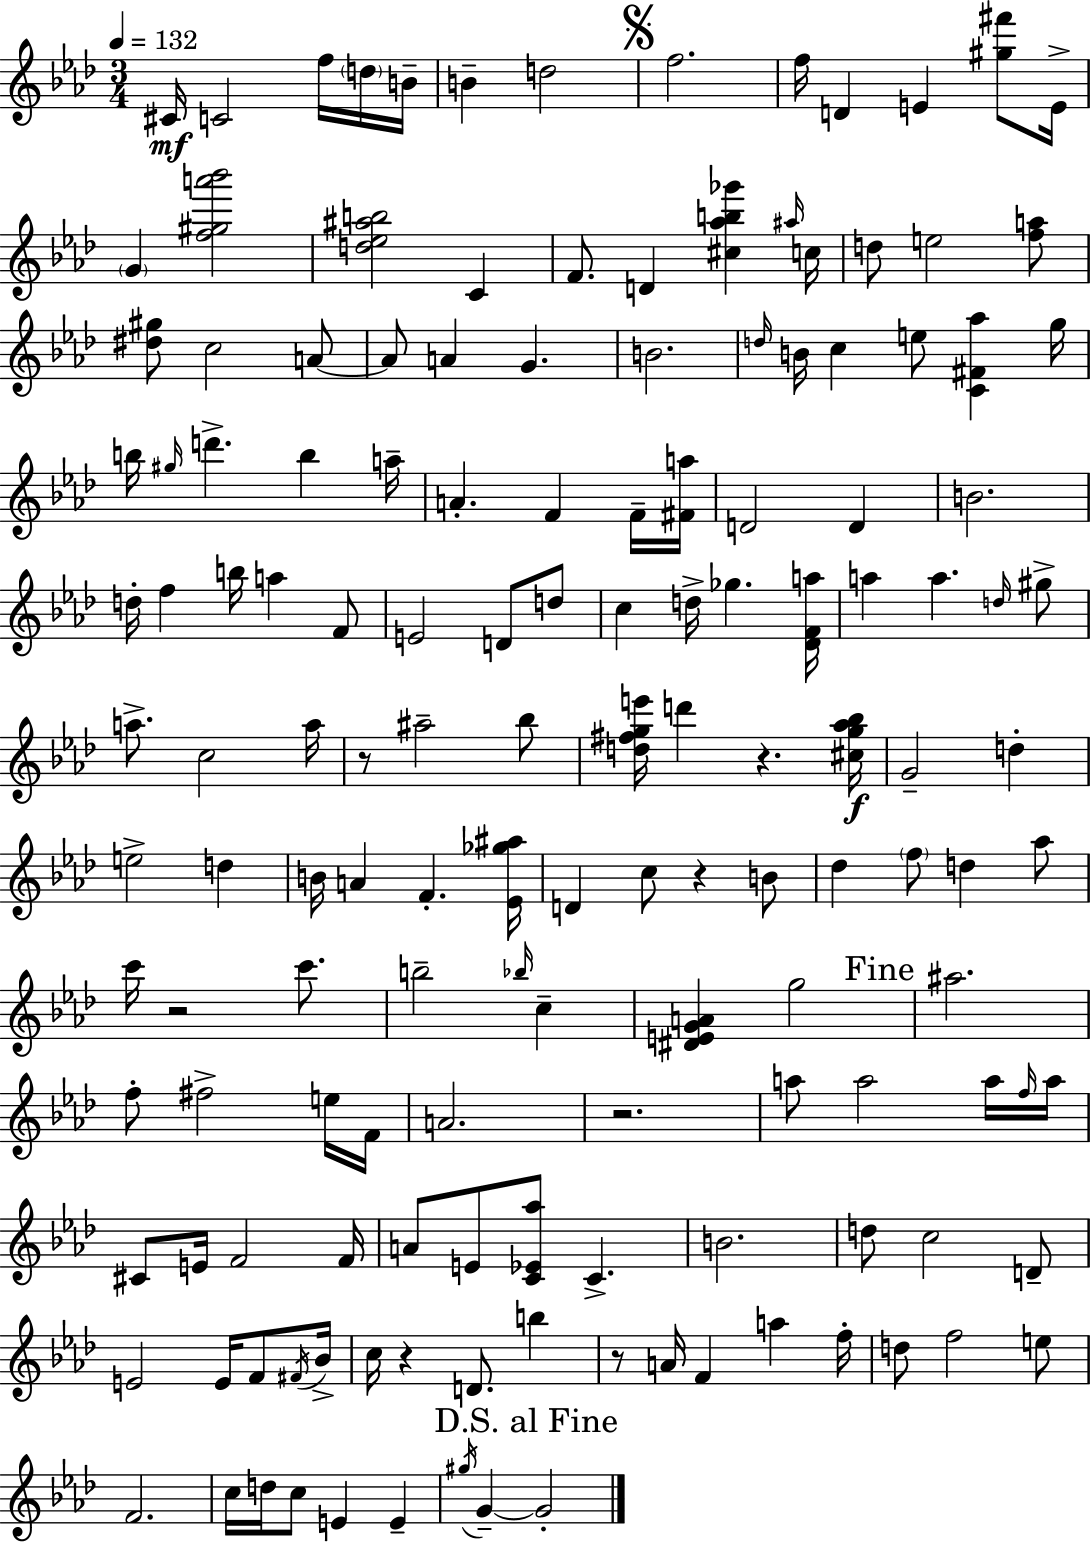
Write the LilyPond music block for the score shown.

{
  \clef treble
  \numericTimeSignature
  \time 3/4
  \key aes \major
  \tempo 4 = 132
  cis'16\mf c'2 f''16 \parenthesize d''16 b'16-- | b'4-- d''2 | \mark \markup { \musicglyph "scripts.segno" } f''2. | f''16 d'4 e'4 <gis'' fis'''>8 e'16-> | \break \parenthesize g'4 <f'' gis'' a''' bes'''>2 | <d'' ees'' ais'' b''>2 c'4 | f'8. d'4 <cis'' aes'' b'' ges'''>4 \grace { ais''16 } c''16 | d''8 e''2 <f'' a''>8 | \break <dis'' gis''>8 c''2 a'8~ | a'8 a'4 g'4. | b'2. | \grace { d''16 } b'16 c''4 e''8 <c' fis' aes''>4 g''16 | \break b''16 \grace { gis''16 } d'''4.-> b''4 a''16-- | a'4.-. f'4 f'16-- <fis' a''>16 | d'2 d'4 | b'2. | \break d''16-. f''4 b''16 a''4 f'8 | e'2 d'8 d''8 | c''4 d''16-> ges''4. <des' f' a''>16 | a''4 a''4. \grace { d''16 } gis''8-> | \break a''8.-> c''2 a''16 | r8 ais''2-- bes''8 | <d'' fis'' g'' e'''>16 d'''4 r4. <cis'' g'' aes'' bes''>16\f | g'2-- d''4-. | \break e''2-> d''4 | b'16 a'4 f'4.-. <ees' ges'' ais''>16 | d'4 c''8 r4 b'8 | des''4 \parenthesize f''8 d''4 aes''8 | \break c'''16 r2 c'''8. | b''2-- \grace { bes''16 } c''4-- | <dis' e' g' a'>4 g''2 | \once \override Score.RehearsalMark.break-visibility = #begin-of-line-invisible \once \override Score.RehearsalMark.self-alignment-X = #RIGHT \mark "Fine" ais''2. | \break f''8-. fis''2-> e''16 f'16 | a'2. | r2. | a''8 a''2 a''16 \grace { f''16 } a''16 | \break cis'8 e'16 f'2 f'16 | a'8 e'8 <c' ees' aes''>8 c'4.-> | b'2. | d''8 c''2 d'8-- | \break e'2 e'16 f'8 \acciaccatura { fis'16 } bes'16-> | c''16 r4 d'8. b''4 | r8 a'16 f'4 a''4 f''16-. | d''8 f''2 e''8 | \break f'2. | c''16 d''16 c''8 e'4 e'4-- | \acciaccatura { gis''16 } g'4--~ g'2-. | \once \override Score.RehearsalMark.break-visibility = #begin-of-line-invisible \once \override Score.RehearsalMark.self-alignment-X = #RIGHT \mark "D.S. al Fine" \bar "|."
}